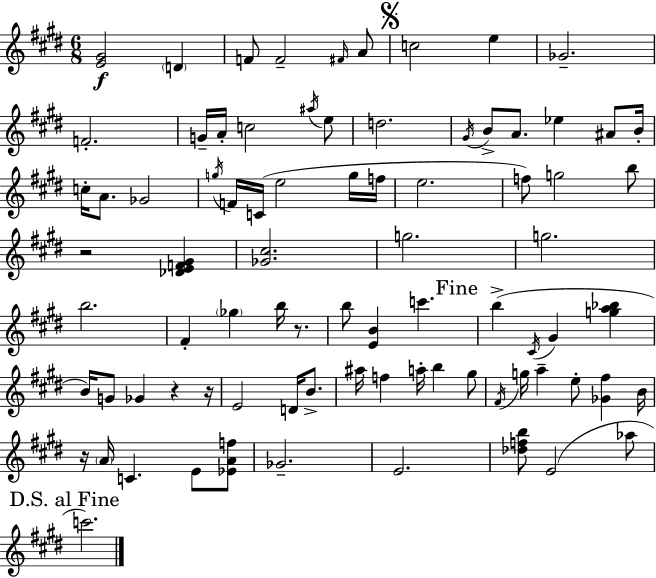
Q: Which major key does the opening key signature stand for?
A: E major